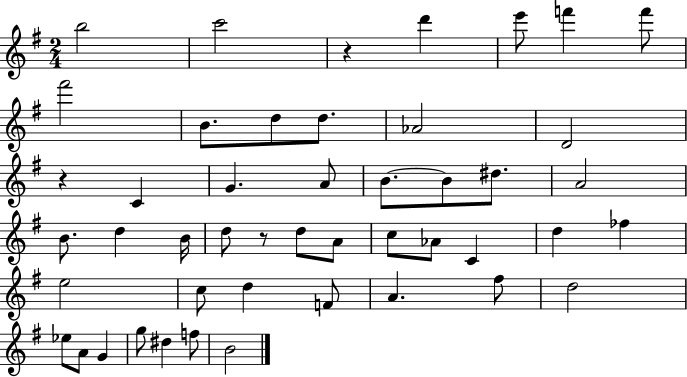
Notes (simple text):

B5/h C6/h R/q D6/q E6/e F6/q F6/e F#6/h B4/e. D5/e D5/e. Ab4/h D4/h R/q C4/q G4/q. A4/e B4/e. B4/e D#5/e. A4/h B4/e. D5/q B4/s D5/e R/e D5/e A4/e C5/e Ab4/e C4/q D5/q Fb5/q E5/h C5/e D5/q F4/e A4/q. F#5/e D5/h Eb5/e A4/e G4/q G5/e D#5/q F5/e B4/h